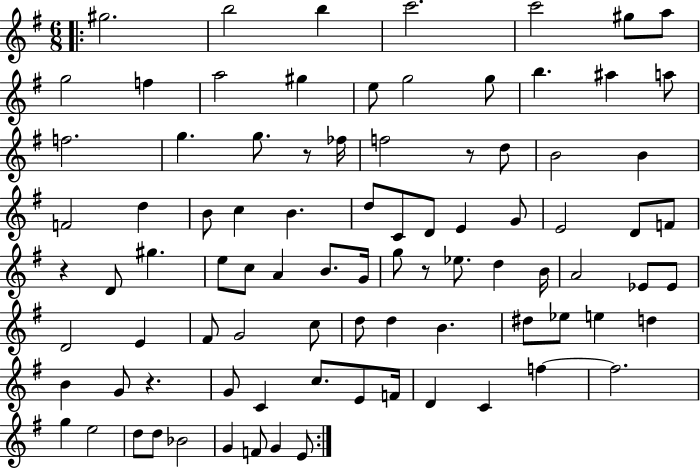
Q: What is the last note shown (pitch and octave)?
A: E4